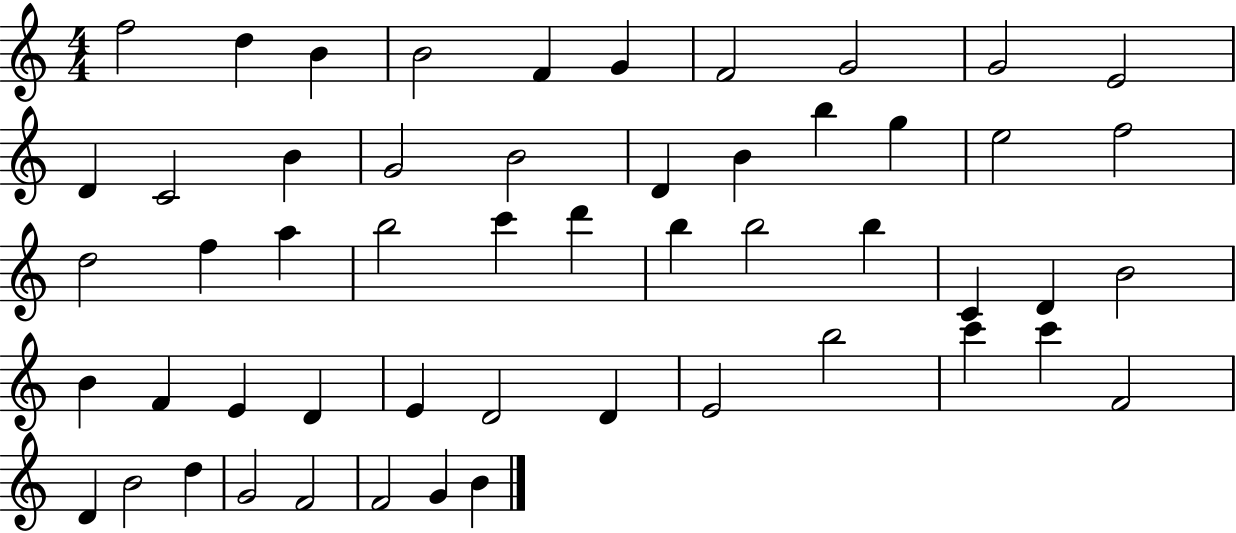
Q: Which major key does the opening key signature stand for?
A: C major